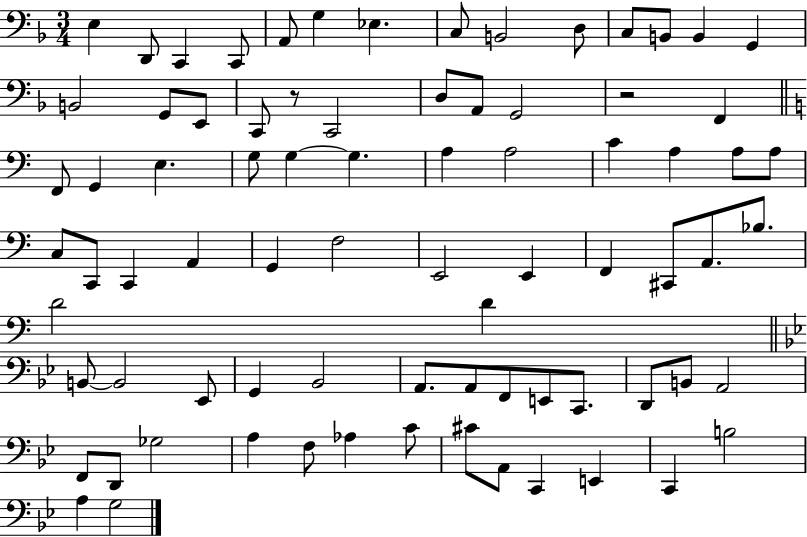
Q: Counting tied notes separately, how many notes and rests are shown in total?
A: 79